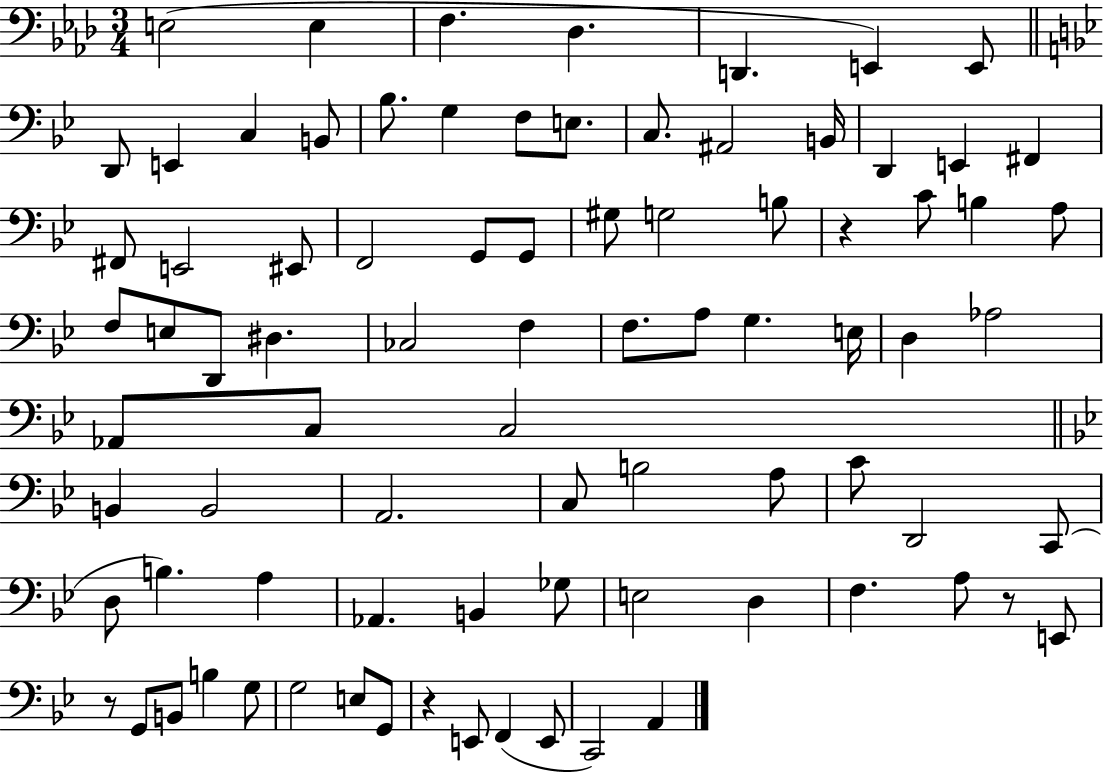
{
  \clef bass
  \numericTimeSignature
  \time 3/4
  \key aes \major
  e2( e4 | f4. des4. | d,4. e,4) e,8 | \bar "||" \break \key bes \major d,8 e,4 c4 b,8 | bes8. g4 f8 e8. | c8. ais,2 b,16 | d,4 e,4 fis,4 | \break fis,8 e,2 eis,8 | f,2 g,8 g,8 | gis8 g2 b8 | r4 c'8 b4 a8 | \break f8 e8 d,8 dis4. | ces2 f4 | f8. a8 g4. e16 | d4 aes2 | \break aes,8 c8 c2 | \bar "||" \break \key bes \major b,4 b,2 | a,2. | c8 b2 a8 | c'8 d,2 c,8( | \break d8 b4.) a4 | aes,4. b,4 ges8 | e2 d4 | f4. a8 r8 e,8 | \break r8 g,8 b,8 b4 g8 | g2 e8 g,8 | r4 e,8 f,4( e,8 | c,2) a,4 | \break \bar "|."
}